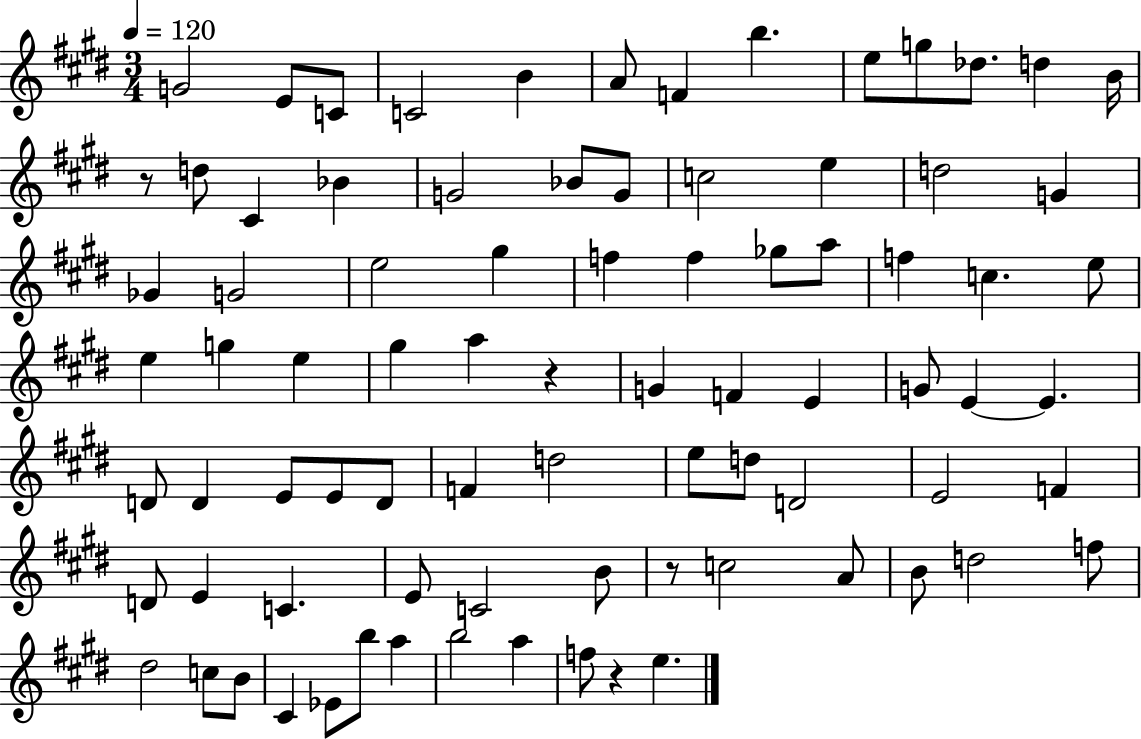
{
  \clef treble
  \numericTimeSignature
  \time 3/4
  \key e \major
  \tempo 4 = 120
  g'2 e'8 c'8 | c'2 b'4 | a'8 f'4 b''4. | e''8 g''8 des''8. d''4 b'16 | \break r8 d''8 cis'4 bes'4 | g'2 bes'8 g'8 | c''2 e''4 | d''2 g'4 | \break ges'4 g'2 | e''2 gis''4 | f''4 f''4 ges''8 a''8 | f''4 c''4. e''8 | \break e''4 g''4 e''4 | gis''4 a''4 r4 | g'4 f'4 e'4 | g'8 e'4~ e'4. | \break d'8 d'4 e'8 e'8 d'8 | f'4 d''2 | e''8 d''8 d'2 | e'2 f'4 | \break d'8 e'4 c'4. | e'8 c'2 b'8 | r8 c''2 a'8 | b'8 d''2 f''8 | \break dis''2 c''8 b'8 | cis'4 ees'8 b''8 a''4 | b''2 a''4 | f''8 r4 e''4. | \break \bar "|."
}